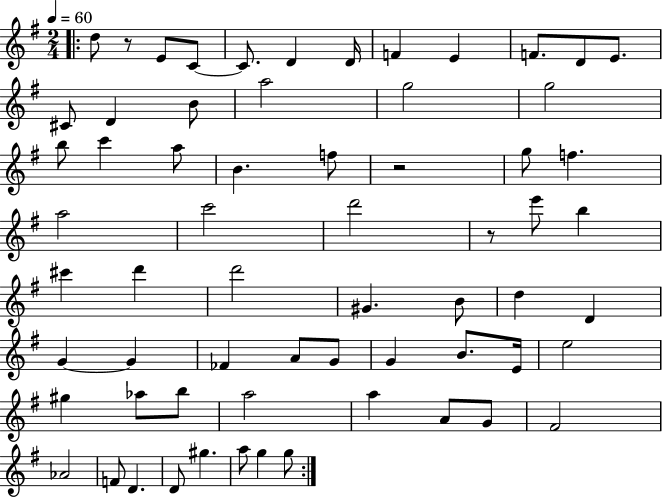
{
  \clef treble
  \numericTimeSignature
  \time 2/4
  \key g \major
  \tempo 4 = 60
  \repeat volta 2 { \bar ".|:" d''8 r8 e'8 c'8~ | c'8. d'4 d'16 | f'4 e'4 | f'8. d'8 e'8. | \break cis'8 d'4 b'8 | a''2 | g''2 | g''2 | \break b''8 c'''4 a''8 | b'4. f''8 | r2 | g''8 f''4. | \break a''2 | c'''2 | d'''2 | r8 e'''8 b''4 | \break cis'''4 d'''4 | d'''2 | gis'4. b'8 | d''4 d'4 | \break g'4~ g'4 | fes'4 a'8 g'8 | g'4 b'8. e'16 | e''2 | \break gis''4 aes''8 b''8 | a''2 | a''4 a'8 g'8 | fis'2 | \break aes'2 | f'8 d'4. | d'8 gis''4. | a''8 g''4 g''8 | \break }
}